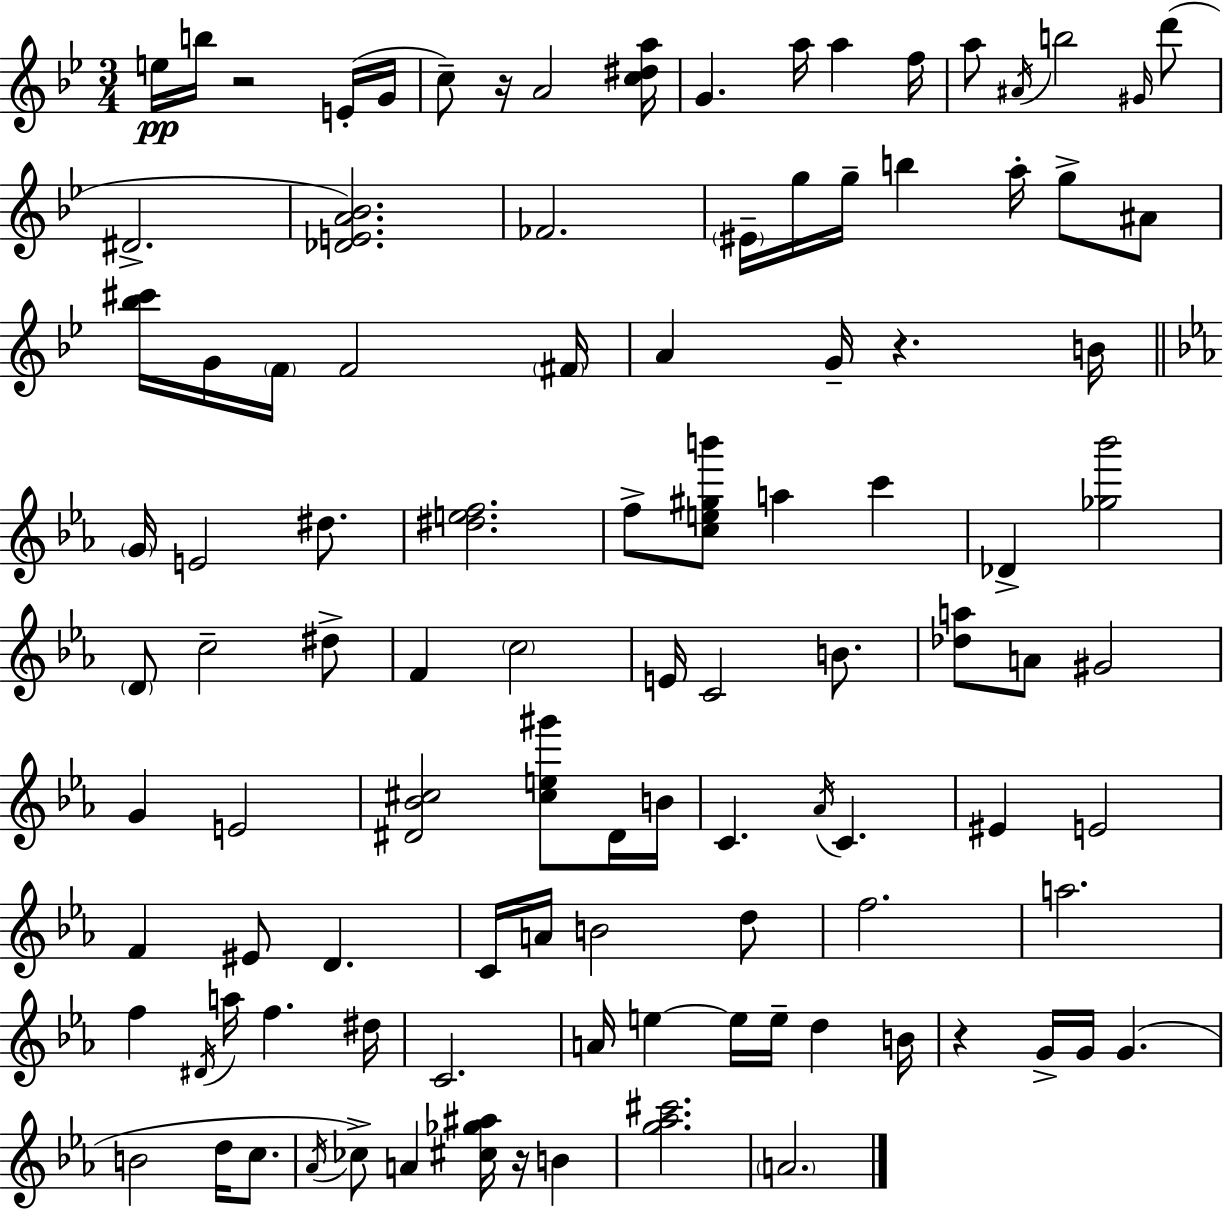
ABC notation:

X:1
T:
M:3/4
L:1/8
K:Bb
!pp!=e/2 =b/2 z4 (.=E/2 G/2 | !tenuto!c) z/2 A4 [c^da]/2 | G3 a/2 a2 f/2 | a {/^A/2} =b4 {^G/2} (d' |
!accent!^D6 | [_D=EAB]6) | _F6 | !tenuto!^E/2 g/2 !tenuto!g/2 =b2 .a/2 !accent!g ^A |
[b^c']/2 G/2 F/2 F4 ^F/2 | A2 !tenuto!G/2 z3 =B/2 ||
K:Eb
G/2 =E4 ^d3/2 | [^d=ef]6 | !accent!f [c=e^g=b'] =a2 c'2 | !accent!_D2 [_gb']4 |
D !tenuto!c4 !accent!^d | F2 c4 | =E/2 C4 =B3/2 | [_d=a] =A ^G4 |
G2 =E4 | [^DB^c]4 [^c=e^g'] ^D/2 =B/2 | C3 {/A/2} C3 | ^E2 =E4 |
F2 ^E D3 | C/2 =A/2 =B4 d | f6 | =a6 |
f2 {/^D/2} =a/2 f3 ^d/2 | C6 | =A/2 =e2- =e/2 !tenuto!=e/2 d2 =B/2 | z2 !accent!G/2 G/2 (G3 |
=B4 d/2 c3/2 | {/A/2} !accent!_c) =A2 [^c_g^a]/2 z/2 =B2 | [ga^c']6 | =A6 |]